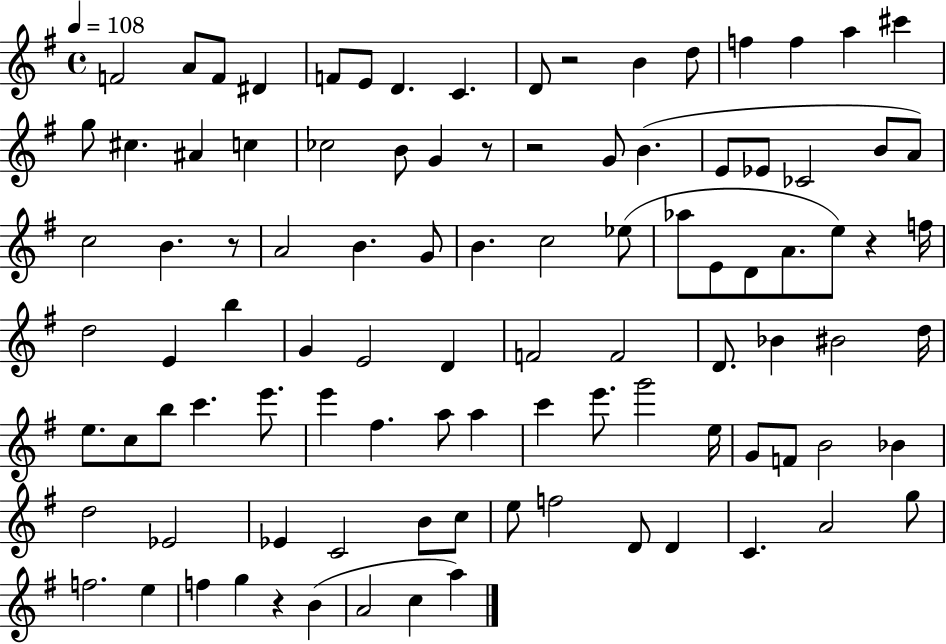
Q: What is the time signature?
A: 4/4